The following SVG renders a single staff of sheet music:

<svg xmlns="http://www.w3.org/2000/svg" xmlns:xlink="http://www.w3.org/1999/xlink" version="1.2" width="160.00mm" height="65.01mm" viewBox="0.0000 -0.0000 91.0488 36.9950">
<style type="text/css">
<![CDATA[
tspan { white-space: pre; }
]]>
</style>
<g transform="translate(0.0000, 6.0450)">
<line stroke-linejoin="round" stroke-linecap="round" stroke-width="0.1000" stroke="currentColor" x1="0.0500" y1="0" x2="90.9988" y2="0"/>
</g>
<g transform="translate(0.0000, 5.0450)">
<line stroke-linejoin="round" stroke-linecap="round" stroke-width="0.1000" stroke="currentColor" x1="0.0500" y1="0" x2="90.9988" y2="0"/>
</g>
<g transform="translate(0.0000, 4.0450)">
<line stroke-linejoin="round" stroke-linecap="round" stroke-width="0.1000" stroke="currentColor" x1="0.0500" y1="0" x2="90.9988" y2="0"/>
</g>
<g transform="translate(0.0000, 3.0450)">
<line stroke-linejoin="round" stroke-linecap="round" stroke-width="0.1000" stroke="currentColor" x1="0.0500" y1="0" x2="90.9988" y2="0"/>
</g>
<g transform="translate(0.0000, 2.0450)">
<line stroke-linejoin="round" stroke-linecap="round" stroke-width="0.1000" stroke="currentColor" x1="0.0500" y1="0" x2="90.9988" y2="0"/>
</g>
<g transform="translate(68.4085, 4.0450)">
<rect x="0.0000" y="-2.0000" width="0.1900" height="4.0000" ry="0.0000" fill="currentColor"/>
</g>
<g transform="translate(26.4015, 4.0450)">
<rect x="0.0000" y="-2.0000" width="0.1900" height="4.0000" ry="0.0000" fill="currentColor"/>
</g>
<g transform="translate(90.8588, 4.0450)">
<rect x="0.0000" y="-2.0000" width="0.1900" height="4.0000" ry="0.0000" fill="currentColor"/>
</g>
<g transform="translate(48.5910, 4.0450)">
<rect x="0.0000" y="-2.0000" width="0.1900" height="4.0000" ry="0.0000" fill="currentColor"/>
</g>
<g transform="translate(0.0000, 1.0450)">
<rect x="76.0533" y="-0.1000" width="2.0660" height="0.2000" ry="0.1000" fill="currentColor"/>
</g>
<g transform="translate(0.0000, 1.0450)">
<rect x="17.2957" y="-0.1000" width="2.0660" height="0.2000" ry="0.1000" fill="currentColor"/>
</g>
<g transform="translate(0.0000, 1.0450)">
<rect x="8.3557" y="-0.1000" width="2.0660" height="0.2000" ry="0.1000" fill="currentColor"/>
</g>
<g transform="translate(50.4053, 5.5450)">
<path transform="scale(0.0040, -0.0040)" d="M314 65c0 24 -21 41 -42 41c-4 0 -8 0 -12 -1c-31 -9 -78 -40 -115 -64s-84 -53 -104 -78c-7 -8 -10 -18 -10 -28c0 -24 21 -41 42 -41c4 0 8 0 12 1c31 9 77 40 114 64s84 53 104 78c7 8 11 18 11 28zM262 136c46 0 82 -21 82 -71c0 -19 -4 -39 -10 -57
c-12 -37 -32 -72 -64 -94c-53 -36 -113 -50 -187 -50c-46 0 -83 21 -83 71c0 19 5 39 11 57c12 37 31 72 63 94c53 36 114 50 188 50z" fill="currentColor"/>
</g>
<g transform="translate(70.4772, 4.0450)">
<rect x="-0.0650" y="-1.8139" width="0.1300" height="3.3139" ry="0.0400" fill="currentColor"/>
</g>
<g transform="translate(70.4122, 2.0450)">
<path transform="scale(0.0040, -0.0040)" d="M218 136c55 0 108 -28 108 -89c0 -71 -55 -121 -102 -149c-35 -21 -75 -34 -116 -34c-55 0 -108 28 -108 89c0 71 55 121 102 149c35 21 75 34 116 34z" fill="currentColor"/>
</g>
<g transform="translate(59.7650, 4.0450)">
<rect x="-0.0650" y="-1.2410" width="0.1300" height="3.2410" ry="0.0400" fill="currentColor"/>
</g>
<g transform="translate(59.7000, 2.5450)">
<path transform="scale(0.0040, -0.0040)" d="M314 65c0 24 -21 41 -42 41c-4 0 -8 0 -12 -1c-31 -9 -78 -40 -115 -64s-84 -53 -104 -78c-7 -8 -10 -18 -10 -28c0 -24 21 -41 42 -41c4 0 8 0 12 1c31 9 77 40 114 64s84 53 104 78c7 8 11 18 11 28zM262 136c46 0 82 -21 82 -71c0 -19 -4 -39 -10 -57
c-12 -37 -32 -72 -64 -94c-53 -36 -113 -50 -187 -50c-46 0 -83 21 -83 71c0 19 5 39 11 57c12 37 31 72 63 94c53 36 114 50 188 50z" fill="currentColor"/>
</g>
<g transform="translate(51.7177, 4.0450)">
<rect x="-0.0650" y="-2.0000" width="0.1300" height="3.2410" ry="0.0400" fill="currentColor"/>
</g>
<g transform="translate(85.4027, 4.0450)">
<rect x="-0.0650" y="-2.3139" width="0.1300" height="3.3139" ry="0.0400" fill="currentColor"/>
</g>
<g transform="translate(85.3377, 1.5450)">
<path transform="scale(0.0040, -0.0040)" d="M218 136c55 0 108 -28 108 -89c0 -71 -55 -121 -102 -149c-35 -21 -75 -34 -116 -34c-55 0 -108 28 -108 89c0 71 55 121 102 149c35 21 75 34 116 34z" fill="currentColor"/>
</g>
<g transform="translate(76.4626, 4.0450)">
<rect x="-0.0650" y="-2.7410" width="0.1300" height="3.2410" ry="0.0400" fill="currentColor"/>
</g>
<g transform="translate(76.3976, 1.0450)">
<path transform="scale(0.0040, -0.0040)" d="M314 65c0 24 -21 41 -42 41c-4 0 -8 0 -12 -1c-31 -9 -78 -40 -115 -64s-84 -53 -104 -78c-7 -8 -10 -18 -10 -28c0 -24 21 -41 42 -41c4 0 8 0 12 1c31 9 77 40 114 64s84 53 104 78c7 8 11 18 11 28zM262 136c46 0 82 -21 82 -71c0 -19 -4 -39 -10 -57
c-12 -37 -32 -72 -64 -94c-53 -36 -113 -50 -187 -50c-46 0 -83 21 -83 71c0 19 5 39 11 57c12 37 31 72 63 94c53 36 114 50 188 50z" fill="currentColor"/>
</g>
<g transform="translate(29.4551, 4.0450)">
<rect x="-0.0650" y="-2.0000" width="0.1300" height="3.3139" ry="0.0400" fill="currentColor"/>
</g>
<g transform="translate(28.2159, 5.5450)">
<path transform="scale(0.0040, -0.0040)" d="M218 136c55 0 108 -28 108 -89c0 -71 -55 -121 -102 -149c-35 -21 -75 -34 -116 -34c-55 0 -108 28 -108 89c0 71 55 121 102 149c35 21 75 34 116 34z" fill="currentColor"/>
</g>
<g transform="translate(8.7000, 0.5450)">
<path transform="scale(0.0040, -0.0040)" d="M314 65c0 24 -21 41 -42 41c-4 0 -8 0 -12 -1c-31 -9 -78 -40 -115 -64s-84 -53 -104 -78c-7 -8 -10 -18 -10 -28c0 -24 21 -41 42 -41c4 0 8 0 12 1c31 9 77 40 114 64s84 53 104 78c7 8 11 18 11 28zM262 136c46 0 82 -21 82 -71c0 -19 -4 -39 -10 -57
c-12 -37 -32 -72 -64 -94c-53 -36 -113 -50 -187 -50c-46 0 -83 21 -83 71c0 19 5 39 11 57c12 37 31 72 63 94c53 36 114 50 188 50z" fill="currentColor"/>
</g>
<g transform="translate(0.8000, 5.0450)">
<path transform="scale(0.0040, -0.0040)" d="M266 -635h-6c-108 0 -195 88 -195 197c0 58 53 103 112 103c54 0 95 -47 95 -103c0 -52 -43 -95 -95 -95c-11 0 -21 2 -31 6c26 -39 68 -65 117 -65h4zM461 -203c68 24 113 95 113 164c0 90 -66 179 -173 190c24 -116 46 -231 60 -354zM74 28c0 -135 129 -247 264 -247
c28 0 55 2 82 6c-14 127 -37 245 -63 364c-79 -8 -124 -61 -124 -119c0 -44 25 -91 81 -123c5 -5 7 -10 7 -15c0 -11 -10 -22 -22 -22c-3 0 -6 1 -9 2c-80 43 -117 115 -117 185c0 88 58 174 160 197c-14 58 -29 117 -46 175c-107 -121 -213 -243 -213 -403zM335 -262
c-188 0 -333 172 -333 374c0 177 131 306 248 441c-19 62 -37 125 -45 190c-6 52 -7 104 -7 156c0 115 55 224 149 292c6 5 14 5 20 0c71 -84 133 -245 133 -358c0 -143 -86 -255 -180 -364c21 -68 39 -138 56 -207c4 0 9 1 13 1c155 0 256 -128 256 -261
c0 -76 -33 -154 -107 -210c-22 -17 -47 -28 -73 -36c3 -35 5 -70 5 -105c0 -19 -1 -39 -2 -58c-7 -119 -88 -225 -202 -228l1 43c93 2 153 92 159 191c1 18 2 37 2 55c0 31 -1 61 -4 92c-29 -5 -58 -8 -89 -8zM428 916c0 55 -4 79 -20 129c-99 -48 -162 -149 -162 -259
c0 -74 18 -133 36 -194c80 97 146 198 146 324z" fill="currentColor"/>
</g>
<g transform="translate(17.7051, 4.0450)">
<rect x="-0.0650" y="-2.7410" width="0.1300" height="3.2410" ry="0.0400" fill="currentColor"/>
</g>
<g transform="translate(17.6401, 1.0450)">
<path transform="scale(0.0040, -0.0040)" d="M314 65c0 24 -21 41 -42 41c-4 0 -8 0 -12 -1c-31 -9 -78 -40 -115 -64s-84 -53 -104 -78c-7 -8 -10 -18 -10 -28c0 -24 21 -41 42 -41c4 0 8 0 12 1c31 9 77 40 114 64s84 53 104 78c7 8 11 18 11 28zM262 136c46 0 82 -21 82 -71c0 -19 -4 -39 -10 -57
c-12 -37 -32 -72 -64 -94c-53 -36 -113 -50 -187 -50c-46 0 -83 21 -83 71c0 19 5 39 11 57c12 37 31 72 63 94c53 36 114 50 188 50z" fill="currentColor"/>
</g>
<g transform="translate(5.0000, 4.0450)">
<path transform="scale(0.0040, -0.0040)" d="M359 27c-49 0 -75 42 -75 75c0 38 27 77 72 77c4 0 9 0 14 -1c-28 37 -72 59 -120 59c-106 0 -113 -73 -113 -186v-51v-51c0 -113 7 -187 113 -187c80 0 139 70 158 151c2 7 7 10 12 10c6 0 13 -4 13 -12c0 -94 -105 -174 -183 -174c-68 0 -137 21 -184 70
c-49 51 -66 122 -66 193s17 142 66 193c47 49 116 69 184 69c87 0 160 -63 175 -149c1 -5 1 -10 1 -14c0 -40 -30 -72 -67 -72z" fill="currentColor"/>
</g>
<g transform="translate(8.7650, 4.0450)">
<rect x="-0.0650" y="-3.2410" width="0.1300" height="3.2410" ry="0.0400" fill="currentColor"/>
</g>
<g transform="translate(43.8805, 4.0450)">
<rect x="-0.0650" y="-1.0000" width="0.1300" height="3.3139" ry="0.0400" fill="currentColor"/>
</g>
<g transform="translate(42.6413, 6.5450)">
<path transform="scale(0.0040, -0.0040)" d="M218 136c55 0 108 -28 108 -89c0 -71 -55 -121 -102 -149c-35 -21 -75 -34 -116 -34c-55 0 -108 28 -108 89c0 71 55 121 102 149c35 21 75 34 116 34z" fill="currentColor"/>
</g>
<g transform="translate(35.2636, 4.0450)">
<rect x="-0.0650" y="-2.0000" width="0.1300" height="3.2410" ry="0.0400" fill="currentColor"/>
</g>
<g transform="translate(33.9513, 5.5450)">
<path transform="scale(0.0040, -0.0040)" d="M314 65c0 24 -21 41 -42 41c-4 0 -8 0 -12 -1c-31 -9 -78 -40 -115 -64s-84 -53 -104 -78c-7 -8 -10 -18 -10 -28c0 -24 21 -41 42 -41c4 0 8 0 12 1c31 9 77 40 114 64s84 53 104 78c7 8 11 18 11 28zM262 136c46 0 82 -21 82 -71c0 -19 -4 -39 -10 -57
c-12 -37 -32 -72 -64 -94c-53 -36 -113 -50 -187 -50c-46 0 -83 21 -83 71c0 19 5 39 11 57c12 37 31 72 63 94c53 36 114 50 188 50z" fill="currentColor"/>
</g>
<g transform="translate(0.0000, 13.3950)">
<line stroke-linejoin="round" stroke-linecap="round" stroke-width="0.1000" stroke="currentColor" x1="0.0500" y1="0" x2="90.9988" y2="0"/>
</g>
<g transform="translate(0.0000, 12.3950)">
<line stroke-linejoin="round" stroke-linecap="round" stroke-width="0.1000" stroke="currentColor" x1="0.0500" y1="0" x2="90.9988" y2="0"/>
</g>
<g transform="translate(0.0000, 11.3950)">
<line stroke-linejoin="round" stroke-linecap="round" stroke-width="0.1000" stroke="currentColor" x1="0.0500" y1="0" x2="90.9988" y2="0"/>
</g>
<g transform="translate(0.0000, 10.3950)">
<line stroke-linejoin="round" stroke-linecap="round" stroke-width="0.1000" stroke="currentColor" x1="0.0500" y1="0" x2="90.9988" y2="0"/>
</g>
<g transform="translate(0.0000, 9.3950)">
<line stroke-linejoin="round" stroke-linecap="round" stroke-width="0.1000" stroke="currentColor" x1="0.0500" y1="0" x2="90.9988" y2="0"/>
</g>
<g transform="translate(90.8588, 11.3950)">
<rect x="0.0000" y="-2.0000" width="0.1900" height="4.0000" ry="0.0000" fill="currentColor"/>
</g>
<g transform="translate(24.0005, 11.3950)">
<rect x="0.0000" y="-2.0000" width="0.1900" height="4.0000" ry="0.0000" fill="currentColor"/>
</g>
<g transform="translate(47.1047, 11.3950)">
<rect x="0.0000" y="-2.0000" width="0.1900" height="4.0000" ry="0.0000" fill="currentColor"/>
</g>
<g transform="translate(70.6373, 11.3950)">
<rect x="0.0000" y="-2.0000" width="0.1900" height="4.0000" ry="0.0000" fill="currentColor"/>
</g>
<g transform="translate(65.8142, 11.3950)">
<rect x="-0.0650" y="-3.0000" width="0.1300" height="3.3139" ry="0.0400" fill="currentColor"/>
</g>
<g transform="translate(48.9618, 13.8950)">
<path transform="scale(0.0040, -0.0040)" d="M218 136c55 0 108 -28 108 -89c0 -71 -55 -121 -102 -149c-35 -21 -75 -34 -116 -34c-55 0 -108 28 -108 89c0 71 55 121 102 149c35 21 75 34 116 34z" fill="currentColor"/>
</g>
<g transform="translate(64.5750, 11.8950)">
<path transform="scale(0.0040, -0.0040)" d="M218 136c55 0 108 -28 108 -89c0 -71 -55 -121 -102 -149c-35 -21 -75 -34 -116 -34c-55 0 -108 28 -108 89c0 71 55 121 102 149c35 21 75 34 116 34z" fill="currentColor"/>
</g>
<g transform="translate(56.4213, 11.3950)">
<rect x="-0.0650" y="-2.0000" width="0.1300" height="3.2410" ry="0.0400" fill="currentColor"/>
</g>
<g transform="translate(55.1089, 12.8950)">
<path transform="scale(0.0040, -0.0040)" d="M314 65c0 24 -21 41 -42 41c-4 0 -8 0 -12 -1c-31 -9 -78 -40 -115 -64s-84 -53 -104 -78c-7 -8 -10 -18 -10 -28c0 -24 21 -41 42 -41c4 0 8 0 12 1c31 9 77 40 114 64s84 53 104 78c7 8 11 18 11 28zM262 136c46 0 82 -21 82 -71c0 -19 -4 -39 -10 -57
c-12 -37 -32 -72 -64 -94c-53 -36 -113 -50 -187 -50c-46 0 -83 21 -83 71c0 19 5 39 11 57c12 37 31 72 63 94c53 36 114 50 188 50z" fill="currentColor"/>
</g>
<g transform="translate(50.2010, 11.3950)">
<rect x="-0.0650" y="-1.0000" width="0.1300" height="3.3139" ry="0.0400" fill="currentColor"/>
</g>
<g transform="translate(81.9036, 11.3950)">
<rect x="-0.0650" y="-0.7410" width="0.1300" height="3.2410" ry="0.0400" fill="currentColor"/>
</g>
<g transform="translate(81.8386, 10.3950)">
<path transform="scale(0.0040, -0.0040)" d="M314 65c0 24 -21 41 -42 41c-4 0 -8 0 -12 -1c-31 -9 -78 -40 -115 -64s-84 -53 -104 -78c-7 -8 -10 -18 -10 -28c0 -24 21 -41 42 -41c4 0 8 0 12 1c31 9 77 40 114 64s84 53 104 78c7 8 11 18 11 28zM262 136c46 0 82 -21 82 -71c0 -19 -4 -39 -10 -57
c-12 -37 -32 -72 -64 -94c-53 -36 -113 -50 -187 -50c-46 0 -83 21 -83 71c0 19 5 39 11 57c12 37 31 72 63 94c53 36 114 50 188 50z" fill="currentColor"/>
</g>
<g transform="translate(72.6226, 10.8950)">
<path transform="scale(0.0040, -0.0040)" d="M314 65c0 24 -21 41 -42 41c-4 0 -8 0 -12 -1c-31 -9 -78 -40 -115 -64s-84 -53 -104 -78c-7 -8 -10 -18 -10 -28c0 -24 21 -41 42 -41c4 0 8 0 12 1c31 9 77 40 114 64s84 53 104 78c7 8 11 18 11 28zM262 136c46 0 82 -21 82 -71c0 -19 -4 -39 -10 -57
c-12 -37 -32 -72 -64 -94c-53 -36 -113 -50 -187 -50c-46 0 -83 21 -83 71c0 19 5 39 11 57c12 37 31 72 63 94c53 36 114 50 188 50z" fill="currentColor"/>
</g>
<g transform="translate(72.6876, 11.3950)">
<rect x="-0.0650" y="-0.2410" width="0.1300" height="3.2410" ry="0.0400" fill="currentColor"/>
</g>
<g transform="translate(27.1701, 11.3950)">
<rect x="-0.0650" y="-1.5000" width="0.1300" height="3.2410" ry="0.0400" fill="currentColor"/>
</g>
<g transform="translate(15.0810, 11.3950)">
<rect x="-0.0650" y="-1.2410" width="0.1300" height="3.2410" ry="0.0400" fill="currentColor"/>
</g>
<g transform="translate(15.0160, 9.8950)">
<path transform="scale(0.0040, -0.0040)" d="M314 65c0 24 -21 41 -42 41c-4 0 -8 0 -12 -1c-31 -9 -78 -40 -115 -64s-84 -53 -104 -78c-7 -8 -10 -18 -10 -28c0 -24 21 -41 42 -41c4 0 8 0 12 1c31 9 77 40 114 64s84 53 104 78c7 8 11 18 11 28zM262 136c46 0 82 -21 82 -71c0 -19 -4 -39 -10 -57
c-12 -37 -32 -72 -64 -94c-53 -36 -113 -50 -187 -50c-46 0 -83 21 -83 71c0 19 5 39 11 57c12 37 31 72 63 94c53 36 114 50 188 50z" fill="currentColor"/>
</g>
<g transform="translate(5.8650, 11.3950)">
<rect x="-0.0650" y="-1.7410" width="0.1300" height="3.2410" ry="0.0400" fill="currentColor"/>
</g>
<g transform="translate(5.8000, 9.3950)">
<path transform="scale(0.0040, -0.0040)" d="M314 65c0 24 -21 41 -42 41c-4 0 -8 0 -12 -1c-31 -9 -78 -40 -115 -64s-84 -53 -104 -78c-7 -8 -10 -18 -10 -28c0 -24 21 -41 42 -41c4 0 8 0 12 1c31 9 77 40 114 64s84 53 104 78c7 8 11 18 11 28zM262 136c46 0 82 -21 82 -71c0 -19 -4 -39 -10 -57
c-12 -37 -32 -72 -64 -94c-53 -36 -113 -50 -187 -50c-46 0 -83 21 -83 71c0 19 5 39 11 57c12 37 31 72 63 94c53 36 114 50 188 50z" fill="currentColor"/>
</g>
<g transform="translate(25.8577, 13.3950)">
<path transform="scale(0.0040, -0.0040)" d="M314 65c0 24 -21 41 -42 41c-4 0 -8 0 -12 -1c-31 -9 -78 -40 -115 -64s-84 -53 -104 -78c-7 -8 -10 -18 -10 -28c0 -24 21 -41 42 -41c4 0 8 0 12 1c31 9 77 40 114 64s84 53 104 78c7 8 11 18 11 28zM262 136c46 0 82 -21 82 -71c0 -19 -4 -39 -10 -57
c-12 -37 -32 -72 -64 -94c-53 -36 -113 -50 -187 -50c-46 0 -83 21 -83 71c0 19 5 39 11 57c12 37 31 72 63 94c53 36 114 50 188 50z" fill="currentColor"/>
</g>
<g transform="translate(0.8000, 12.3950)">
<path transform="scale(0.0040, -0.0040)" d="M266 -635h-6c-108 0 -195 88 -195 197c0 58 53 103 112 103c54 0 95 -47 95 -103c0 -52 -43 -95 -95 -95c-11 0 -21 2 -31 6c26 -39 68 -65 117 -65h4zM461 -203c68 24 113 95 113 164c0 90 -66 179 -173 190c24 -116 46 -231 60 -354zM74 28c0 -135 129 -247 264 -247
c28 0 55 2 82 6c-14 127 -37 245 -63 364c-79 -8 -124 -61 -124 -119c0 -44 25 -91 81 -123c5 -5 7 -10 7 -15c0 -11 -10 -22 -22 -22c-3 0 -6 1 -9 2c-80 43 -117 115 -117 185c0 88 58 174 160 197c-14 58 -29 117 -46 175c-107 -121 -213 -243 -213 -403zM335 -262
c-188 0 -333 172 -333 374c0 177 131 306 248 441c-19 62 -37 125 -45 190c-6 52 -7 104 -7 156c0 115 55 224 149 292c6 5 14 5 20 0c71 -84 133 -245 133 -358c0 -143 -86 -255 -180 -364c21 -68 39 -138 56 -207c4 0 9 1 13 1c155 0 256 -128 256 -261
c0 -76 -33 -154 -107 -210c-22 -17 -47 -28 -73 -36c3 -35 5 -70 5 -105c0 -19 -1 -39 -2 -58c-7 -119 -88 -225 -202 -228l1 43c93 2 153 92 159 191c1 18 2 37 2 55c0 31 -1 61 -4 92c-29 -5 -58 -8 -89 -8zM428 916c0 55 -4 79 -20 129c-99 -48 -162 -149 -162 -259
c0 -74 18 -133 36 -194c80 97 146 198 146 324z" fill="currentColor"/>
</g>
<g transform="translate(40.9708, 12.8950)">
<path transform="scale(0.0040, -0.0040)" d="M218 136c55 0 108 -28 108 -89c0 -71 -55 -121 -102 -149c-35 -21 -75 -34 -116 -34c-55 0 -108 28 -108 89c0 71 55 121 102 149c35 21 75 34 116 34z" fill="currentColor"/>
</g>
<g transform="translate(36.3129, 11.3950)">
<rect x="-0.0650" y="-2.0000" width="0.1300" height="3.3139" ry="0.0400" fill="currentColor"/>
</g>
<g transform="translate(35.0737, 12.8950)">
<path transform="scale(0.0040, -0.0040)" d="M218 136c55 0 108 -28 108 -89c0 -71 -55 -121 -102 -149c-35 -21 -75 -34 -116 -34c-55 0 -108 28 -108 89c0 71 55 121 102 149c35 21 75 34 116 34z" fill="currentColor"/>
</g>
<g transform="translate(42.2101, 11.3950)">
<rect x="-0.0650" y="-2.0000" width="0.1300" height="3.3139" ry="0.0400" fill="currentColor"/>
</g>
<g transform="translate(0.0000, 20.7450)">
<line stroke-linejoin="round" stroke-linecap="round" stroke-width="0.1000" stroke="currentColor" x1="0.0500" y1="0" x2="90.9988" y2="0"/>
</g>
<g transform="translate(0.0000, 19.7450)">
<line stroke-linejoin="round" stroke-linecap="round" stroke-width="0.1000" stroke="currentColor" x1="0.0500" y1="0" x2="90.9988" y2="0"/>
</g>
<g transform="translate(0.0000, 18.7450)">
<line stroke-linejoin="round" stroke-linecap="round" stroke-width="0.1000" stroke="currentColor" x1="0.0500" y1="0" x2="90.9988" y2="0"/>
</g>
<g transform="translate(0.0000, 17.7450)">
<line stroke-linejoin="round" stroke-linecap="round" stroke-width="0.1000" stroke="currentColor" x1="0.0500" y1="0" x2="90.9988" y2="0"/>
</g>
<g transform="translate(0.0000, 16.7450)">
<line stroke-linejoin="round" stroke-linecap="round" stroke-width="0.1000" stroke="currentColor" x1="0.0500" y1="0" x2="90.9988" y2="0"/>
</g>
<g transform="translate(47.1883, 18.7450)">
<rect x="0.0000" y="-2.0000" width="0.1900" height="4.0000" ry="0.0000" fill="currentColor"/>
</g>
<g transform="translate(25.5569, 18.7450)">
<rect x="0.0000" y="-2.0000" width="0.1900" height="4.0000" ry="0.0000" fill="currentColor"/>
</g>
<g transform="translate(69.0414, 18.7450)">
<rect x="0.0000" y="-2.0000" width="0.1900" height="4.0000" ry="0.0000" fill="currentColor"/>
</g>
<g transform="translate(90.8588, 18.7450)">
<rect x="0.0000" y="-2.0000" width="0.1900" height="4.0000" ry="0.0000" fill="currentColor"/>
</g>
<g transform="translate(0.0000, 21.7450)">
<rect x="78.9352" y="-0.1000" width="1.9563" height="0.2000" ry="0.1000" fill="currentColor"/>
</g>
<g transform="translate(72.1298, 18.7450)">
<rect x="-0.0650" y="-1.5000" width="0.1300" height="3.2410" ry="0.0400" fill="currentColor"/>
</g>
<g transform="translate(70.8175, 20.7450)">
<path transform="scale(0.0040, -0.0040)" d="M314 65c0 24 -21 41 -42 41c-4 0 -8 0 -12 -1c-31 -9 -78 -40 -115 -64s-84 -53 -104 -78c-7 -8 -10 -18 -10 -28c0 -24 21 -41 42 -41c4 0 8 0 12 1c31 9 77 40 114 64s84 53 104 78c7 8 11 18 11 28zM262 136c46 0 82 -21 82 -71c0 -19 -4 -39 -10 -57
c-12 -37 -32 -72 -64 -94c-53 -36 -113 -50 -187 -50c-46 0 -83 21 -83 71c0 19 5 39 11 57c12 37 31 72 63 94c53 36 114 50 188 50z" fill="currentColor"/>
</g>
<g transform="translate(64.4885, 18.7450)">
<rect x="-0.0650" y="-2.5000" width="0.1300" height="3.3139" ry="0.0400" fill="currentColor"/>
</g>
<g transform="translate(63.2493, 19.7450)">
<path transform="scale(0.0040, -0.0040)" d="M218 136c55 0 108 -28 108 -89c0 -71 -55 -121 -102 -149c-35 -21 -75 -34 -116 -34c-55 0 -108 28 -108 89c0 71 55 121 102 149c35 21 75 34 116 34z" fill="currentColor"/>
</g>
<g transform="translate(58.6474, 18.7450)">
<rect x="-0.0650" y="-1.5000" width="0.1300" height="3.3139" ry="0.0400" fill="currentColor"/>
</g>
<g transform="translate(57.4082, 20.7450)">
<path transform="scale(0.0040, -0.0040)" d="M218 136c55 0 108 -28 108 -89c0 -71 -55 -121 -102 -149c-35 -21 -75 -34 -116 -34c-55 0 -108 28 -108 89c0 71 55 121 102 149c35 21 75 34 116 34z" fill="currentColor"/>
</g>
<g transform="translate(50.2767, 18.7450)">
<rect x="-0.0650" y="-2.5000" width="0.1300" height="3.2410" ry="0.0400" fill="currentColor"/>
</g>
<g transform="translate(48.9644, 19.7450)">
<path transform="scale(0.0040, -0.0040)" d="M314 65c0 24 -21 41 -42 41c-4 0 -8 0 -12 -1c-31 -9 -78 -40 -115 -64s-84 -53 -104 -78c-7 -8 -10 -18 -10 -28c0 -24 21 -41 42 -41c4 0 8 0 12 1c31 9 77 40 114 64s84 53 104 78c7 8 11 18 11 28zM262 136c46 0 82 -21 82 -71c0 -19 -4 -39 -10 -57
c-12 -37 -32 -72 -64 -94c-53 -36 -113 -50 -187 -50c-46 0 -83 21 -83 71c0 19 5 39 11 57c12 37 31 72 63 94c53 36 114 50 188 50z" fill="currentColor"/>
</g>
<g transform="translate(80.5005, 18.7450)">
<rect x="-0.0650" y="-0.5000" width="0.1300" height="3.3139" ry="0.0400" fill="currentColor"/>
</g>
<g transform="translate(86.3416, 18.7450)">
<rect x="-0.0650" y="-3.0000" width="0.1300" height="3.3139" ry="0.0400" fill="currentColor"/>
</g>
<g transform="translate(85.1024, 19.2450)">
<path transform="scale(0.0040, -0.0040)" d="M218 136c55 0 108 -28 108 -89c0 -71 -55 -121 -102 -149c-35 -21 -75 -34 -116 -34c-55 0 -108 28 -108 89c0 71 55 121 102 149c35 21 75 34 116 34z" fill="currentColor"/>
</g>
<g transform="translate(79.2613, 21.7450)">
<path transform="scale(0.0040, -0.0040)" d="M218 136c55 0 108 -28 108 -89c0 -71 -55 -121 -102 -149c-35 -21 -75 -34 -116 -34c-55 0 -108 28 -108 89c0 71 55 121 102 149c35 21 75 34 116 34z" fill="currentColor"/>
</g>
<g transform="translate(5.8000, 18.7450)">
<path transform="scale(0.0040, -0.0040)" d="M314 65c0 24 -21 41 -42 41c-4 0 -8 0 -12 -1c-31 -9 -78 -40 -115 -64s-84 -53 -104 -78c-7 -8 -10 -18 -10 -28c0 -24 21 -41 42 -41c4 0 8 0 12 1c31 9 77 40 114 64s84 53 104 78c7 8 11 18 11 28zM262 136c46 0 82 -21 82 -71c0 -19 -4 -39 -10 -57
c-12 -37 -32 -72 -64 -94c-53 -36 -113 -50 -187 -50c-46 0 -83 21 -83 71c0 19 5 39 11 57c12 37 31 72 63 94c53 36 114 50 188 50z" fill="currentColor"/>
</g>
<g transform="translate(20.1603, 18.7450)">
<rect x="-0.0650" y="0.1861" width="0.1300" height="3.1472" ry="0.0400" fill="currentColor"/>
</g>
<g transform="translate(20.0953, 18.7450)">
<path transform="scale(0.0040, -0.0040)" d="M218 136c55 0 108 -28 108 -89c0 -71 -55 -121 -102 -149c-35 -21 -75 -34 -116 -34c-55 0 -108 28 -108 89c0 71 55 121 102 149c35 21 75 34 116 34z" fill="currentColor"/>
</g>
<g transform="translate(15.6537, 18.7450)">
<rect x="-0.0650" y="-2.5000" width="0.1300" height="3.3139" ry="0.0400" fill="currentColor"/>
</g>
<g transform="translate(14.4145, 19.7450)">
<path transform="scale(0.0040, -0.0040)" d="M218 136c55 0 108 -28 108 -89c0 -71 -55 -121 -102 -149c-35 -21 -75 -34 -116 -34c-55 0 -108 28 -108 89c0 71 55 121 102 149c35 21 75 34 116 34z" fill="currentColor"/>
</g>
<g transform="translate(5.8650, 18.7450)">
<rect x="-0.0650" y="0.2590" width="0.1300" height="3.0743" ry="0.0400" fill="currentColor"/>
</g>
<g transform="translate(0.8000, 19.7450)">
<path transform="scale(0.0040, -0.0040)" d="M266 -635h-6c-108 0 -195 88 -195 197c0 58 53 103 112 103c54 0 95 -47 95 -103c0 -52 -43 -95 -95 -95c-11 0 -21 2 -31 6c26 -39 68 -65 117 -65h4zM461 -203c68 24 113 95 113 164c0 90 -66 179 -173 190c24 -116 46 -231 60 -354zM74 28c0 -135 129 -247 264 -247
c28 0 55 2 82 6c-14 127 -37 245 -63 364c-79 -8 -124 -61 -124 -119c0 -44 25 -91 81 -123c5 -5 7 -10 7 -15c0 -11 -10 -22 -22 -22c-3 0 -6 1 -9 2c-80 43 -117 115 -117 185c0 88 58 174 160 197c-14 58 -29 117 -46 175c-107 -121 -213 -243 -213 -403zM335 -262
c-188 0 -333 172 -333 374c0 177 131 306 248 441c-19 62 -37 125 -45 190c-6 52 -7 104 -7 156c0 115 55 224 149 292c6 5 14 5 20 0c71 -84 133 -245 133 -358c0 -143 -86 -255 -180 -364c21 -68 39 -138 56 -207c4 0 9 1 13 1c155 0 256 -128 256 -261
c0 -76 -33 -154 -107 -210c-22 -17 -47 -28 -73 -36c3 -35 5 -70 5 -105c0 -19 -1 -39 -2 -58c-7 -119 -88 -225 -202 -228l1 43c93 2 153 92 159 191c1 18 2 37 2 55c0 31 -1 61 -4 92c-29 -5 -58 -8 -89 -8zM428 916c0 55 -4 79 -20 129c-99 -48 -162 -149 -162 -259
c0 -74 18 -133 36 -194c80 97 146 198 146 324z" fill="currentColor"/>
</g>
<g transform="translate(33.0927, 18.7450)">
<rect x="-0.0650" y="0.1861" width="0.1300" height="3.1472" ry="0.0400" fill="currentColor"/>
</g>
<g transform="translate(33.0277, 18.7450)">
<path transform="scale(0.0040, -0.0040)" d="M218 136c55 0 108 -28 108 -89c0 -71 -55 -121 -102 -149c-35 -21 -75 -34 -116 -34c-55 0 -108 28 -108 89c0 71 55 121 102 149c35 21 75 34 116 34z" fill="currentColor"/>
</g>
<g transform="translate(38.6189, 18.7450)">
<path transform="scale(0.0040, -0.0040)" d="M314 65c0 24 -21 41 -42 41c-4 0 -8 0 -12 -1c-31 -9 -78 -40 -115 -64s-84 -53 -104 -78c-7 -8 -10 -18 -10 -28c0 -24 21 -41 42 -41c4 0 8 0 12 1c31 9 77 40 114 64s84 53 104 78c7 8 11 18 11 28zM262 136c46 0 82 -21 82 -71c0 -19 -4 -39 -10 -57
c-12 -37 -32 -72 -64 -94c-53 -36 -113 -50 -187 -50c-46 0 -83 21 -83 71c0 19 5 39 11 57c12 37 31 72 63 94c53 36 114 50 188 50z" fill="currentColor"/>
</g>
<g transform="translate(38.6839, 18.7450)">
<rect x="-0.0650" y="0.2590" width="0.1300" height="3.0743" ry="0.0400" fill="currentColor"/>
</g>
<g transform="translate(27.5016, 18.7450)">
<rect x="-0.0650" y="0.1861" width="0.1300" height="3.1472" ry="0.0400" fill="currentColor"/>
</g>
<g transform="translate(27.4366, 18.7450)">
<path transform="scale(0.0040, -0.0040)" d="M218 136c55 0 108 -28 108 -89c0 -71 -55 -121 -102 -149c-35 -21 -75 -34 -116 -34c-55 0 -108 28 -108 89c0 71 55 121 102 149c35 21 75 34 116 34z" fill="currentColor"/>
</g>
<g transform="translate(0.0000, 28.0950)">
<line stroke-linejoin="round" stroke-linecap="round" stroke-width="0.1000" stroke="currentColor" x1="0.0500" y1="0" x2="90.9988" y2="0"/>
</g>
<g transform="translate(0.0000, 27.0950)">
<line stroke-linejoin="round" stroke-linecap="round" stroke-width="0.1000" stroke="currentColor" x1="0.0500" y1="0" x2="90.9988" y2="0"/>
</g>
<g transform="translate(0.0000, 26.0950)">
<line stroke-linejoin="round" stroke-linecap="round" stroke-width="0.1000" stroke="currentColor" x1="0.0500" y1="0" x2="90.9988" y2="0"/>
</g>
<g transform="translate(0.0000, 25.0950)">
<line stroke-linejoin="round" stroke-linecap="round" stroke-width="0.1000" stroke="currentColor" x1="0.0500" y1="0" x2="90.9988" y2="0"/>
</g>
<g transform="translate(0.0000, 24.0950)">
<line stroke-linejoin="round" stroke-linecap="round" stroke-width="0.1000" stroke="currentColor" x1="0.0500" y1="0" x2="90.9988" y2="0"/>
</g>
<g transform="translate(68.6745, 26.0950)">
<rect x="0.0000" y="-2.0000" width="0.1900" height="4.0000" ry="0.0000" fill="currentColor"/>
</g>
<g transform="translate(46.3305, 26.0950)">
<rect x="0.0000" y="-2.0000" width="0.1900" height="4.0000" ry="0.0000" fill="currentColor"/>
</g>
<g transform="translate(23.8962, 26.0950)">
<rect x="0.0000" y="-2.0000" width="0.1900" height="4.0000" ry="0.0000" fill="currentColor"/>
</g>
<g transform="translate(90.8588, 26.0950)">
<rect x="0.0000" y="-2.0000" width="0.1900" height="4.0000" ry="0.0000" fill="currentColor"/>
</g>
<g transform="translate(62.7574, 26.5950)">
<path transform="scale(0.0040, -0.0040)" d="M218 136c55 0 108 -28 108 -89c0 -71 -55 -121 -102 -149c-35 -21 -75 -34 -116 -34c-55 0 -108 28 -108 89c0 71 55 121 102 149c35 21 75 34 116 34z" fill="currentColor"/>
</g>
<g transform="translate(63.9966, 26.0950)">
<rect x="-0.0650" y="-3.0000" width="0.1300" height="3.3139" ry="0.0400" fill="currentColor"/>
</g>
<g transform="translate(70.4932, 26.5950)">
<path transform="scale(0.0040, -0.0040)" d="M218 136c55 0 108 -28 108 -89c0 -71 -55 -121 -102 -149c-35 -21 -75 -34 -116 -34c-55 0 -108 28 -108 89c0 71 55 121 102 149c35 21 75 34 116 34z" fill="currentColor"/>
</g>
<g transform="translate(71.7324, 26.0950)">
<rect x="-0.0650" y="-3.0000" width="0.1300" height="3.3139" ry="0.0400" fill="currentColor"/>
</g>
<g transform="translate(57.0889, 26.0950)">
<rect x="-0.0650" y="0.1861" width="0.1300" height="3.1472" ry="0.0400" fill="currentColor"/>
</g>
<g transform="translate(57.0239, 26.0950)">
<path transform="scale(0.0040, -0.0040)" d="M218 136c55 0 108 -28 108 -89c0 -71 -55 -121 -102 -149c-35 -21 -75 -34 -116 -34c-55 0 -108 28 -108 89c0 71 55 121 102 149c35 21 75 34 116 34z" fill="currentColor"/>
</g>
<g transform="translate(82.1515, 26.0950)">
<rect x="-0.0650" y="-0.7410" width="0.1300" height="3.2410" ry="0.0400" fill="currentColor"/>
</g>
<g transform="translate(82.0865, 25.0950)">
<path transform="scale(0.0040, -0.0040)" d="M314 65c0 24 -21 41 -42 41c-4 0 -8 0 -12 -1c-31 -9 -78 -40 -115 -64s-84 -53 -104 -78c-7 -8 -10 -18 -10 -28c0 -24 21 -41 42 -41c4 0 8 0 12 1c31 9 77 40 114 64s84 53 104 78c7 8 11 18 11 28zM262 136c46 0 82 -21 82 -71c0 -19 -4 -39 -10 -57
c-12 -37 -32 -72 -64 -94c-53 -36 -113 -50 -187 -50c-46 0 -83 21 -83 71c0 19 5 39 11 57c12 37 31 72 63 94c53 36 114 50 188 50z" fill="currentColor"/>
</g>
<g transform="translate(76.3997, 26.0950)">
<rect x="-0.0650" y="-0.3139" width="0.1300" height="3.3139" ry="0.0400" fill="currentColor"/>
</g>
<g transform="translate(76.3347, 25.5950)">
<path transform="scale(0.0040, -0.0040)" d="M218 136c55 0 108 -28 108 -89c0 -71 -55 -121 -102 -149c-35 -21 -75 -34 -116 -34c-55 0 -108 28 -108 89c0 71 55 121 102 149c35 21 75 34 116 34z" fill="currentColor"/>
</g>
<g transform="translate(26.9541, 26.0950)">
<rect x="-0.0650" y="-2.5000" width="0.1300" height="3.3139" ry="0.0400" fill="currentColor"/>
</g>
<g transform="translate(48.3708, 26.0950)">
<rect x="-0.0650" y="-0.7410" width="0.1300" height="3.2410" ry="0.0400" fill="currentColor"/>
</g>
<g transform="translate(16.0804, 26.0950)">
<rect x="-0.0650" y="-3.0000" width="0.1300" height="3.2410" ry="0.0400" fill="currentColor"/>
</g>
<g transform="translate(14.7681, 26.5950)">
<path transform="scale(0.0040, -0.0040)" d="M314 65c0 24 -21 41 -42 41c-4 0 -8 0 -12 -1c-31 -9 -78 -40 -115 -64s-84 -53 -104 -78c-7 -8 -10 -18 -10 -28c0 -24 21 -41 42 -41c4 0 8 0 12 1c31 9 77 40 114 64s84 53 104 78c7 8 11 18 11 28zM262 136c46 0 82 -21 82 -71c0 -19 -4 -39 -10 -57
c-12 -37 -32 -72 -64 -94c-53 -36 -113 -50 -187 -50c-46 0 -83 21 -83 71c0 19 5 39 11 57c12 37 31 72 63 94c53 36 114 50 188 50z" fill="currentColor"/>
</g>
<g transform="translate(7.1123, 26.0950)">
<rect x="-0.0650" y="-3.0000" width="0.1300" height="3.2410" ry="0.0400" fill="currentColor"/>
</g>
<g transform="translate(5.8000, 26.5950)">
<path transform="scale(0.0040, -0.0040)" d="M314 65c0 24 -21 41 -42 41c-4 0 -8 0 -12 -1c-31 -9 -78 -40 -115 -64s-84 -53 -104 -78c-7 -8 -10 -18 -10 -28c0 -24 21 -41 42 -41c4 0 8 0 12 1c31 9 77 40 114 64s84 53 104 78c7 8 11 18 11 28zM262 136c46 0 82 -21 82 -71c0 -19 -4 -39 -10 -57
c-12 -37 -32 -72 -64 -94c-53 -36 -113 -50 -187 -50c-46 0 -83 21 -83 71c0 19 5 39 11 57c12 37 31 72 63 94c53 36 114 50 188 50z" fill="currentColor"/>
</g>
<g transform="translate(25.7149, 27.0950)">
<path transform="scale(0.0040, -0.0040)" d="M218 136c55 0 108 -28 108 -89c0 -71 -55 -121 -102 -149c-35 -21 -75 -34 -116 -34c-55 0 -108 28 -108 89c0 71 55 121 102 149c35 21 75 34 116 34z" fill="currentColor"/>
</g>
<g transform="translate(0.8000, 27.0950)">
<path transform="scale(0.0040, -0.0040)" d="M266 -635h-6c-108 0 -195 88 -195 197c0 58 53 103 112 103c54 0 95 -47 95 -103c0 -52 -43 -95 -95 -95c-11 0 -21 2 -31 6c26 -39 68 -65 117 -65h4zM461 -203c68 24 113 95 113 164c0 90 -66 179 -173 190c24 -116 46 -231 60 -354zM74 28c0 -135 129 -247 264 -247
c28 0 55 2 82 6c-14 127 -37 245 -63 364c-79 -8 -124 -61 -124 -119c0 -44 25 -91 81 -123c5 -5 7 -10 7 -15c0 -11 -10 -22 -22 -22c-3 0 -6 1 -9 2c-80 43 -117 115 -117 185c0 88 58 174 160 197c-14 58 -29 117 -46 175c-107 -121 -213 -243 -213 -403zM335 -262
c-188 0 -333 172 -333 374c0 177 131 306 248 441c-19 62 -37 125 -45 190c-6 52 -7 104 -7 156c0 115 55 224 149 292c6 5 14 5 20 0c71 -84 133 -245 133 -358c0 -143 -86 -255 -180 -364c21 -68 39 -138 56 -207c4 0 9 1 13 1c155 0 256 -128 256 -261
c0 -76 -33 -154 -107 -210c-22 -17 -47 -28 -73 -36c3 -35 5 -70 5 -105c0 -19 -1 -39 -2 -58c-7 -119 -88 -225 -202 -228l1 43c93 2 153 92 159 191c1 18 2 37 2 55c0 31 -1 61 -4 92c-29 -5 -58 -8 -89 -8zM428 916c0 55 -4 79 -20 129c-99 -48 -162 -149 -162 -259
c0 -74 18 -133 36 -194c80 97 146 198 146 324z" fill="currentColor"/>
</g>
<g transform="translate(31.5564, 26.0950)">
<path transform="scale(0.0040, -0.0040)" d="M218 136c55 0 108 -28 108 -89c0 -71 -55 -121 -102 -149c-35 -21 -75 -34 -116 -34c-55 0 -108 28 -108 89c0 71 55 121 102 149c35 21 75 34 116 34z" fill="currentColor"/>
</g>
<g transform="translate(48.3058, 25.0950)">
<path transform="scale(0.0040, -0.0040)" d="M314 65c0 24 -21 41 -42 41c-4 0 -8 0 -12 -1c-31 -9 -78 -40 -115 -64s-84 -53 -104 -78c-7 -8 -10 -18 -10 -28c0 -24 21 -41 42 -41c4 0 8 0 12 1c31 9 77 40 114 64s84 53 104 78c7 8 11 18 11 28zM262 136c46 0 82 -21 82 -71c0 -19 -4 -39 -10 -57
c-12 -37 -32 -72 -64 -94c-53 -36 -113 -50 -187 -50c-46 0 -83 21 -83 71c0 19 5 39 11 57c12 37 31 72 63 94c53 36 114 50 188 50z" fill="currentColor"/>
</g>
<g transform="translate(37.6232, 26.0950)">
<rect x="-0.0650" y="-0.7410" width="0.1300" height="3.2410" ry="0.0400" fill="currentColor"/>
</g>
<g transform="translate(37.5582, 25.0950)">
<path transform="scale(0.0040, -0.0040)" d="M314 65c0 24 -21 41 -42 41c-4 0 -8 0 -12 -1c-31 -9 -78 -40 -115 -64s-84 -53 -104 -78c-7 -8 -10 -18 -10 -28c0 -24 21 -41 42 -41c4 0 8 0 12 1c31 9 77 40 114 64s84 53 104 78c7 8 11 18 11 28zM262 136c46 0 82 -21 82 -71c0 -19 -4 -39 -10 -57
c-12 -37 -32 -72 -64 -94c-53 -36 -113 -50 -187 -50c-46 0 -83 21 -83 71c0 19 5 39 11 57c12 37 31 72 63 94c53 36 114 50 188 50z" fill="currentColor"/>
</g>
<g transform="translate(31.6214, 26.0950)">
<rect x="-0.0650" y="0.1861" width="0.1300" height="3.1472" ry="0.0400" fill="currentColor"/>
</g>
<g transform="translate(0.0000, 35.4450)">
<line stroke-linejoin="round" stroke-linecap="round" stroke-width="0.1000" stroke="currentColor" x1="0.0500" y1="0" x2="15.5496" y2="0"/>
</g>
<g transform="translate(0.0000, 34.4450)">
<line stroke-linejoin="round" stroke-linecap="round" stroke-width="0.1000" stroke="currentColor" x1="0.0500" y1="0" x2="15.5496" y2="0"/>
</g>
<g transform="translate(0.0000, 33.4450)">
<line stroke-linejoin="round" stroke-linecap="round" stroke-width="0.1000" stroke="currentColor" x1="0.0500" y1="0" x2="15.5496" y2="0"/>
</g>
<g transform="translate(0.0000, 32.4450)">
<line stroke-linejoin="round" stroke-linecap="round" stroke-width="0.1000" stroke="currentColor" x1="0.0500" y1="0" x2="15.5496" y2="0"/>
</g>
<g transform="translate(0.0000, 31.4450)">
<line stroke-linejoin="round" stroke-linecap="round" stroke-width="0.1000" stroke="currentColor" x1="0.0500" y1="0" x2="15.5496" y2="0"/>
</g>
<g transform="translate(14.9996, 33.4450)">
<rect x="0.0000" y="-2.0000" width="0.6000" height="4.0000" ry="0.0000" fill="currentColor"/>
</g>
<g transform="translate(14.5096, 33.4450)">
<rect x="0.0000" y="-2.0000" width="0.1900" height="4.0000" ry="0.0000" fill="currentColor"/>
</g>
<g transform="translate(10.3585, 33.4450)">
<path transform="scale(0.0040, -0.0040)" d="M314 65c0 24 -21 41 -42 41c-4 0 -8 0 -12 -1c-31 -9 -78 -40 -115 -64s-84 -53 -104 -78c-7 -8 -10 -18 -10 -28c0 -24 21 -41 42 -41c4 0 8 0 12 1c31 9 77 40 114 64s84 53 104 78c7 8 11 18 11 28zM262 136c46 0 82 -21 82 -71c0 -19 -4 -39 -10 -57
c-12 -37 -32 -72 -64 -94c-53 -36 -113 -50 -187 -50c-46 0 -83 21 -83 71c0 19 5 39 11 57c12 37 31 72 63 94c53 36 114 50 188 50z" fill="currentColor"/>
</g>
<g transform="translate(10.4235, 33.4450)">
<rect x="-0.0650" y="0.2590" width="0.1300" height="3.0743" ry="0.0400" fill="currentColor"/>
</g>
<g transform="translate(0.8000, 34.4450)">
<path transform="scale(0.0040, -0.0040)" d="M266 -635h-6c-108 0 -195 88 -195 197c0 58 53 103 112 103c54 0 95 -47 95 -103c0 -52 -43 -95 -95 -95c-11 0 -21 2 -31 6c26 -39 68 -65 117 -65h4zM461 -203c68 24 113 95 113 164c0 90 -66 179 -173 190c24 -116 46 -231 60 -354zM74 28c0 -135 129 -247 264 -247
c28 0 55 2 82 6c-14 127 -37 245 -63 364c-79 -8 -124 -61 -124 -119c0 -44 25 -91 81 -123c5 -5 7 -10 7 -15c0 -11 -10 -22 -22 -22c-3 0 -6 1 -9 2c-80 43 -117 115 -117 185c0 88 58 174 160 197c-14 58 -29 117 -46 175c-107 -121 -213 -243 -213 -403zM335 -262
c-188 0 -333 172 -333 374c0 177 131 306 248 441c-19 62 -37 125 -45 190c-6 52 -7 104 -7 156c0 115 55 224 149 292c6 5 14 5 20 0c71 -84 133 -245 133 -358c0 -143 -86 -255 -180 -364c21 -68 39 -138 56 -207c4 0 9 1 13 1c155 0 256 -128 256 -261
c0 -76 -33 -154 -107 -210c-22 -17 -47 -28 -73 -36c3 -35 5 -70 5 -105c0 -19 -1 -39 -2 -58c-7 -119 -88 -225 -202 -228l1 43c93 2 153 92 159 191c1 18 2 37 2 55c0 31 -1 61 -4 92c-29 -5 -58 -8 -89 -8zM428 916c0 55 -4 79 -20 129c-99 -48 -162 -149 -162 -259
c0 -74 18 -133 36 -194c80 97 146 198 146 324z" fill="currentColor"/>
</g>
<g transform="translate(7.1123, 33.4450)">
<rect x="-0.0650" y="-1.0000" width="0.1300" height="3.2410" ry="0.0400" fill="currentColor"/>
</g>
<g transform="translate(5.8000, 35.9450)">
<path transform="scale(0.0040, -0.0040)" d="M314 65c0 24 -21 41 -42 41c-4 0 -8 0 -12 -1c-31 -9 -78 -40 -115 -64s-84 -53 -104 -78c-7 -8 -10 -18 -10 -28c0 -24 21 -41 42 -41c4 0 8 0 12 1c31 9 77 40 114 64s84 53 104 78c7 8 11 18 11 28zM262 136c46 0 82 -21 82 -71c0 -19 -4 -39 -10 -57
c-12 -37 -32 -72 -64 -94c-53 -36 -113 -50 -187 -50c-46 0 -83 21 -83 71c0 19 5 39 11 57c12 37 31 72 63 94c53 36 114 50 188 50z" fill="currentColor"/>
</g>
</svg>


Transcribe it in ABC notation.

X:1
T:
M:C
L:1/8
K:C
b4 a4 | F2 F4 D2 | F4 e4 | f2 a4 g2 |
f4 e4 | E4 F2 F2 | D2 F4 A2 | c4 d4 |
B4 G2 B2 | B2 B2 B4 | G4 E2 G2 | E4 C2 A2 |
A4 A4 | G2 B2 d4 | d4 B2 A2 | A2 c2 d4 |
D4 B4 |]